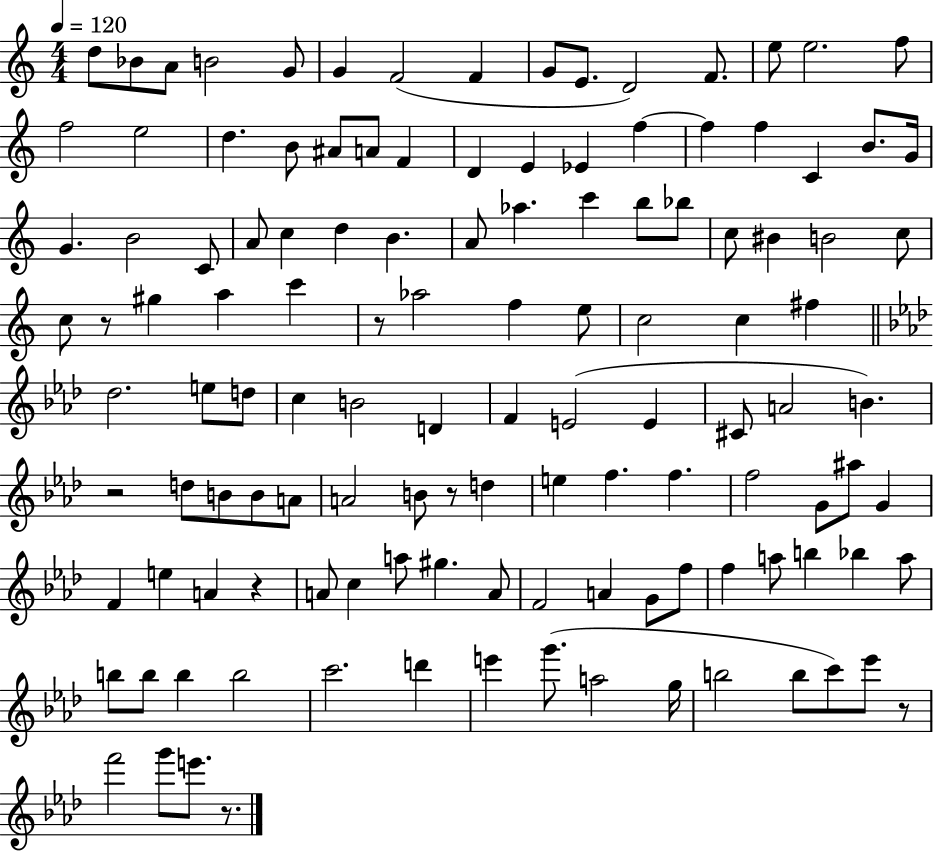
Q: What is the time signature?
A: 4/4